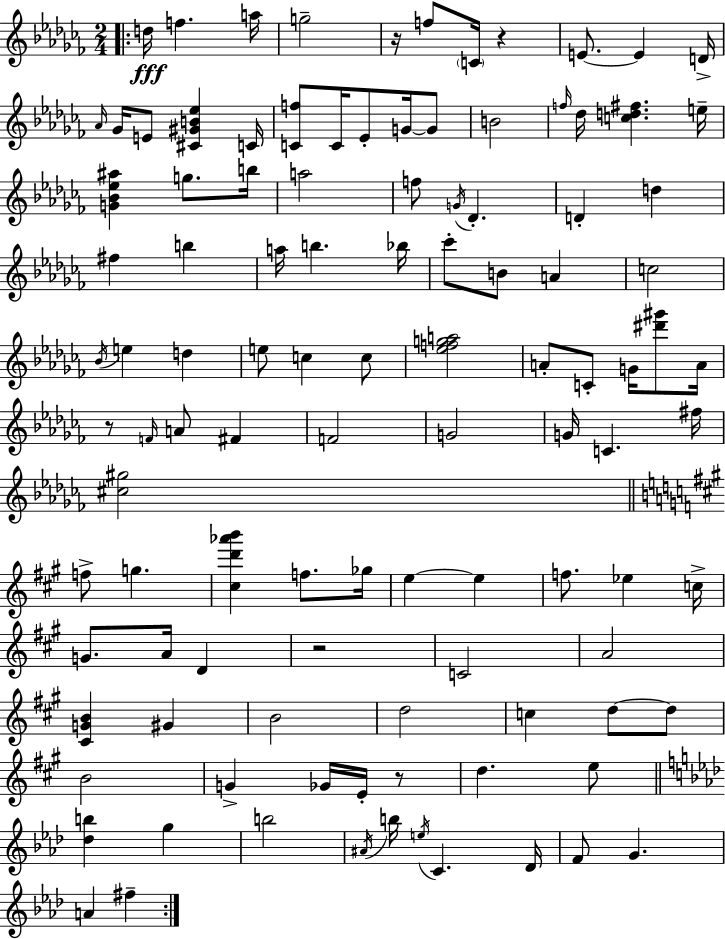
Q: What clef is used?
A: treble